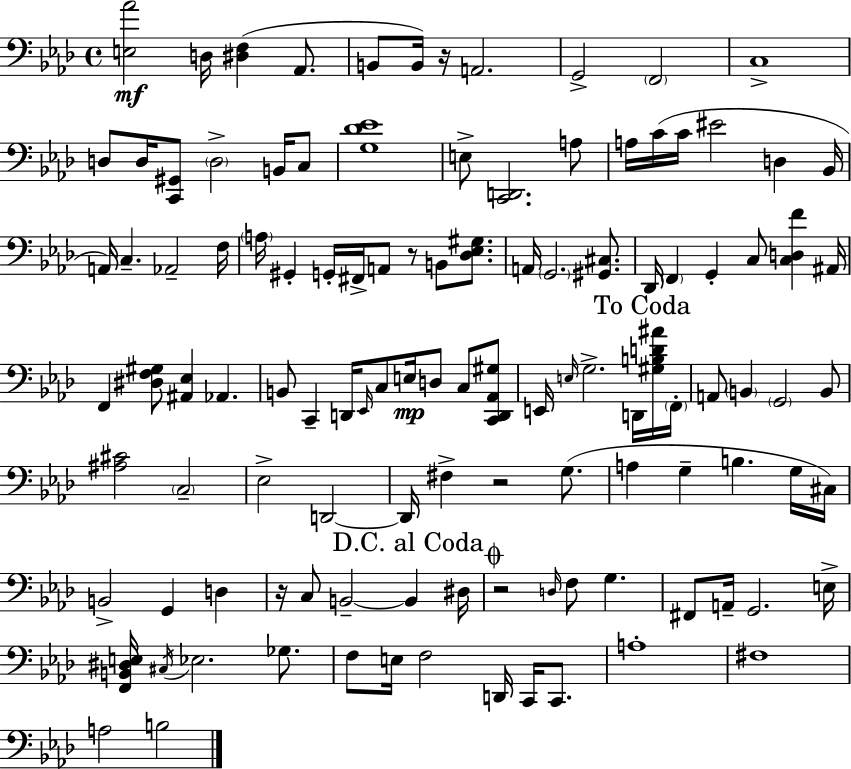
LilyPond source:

{
  \clef bass
  \time 4/4
  \defaultTimeSignature
  \key f \minor
  <e aes'>2\mf d16 <dis f>4( aes,8. | b,8 b,16) r16 a,2. | g,2-> \parenthesize f,2 | c1-> | \break d8 d16 <c, gis,>8 \parenthesize d2-> b,16 c8 | <g des' ees'>1 | e8-> <c, d,>2. a8 | a16 c'16( c'16 eis'2 d4 bes,16 | \break a,16) c4.-- aes,2-- f16 | \parenthesize a16 gis,4-. g,16-. fis,16-> a,8 r8 b,8 <des ees gis>8. | a,16 \parenthesize g,2. <gis, cis>8. | des,16 \parenthesize f,4 g,4-. c8 <c d f'>4 ais,16 | \break f,4 <dis f gis>8 <ais, ees>4 aes,4. | b,8 c,4-- d,16 \grace { ees,16 } c8 e16\mp d8 c8 <c, d, aes, gis>8 | e,16 \grace { e16 } g2.-> d,16 <gis b d' ais'>16 \parenthesize f,16-. | \once \override Score.RehearsalMark.break-visibility = #begin-of-line-invisible \once \override Score.RehearsalMark.self-alignment-X = #RIGHT \mark "To Coda" a,8 \parenthesize b,4 \parenthesize g,2 b,8 | \break <ais cis'>2 \parenthesize c2-- | ees2-> d,2~ | d,16 fis4-> r2 g8.( | a4 g4-- b4. g16 cis16) | \break b,2-> g,4 d4 | r16 c8 b,2--~ b,4 dis16 | \once \override Score.RehearsalMark.break-visibility = #begin-of-line-invisible \once \override Score.RehearsalMark.self-alignment-X = #RIGHT \mark "D.C. al Coda" <>^\markup { \musicglyph "scripts.coda" } r2 \grace { d16 } f8 g4. | fis,8 a,16-- g,2. e16-> | \break <f, b, dis e>16 \acciaccatura { cis16 } ees2. ges8. | f8 e16 f2 d,16 c,16 c,8. | a1-. | fis1 | \break a2 b2 | \bar "|."
}